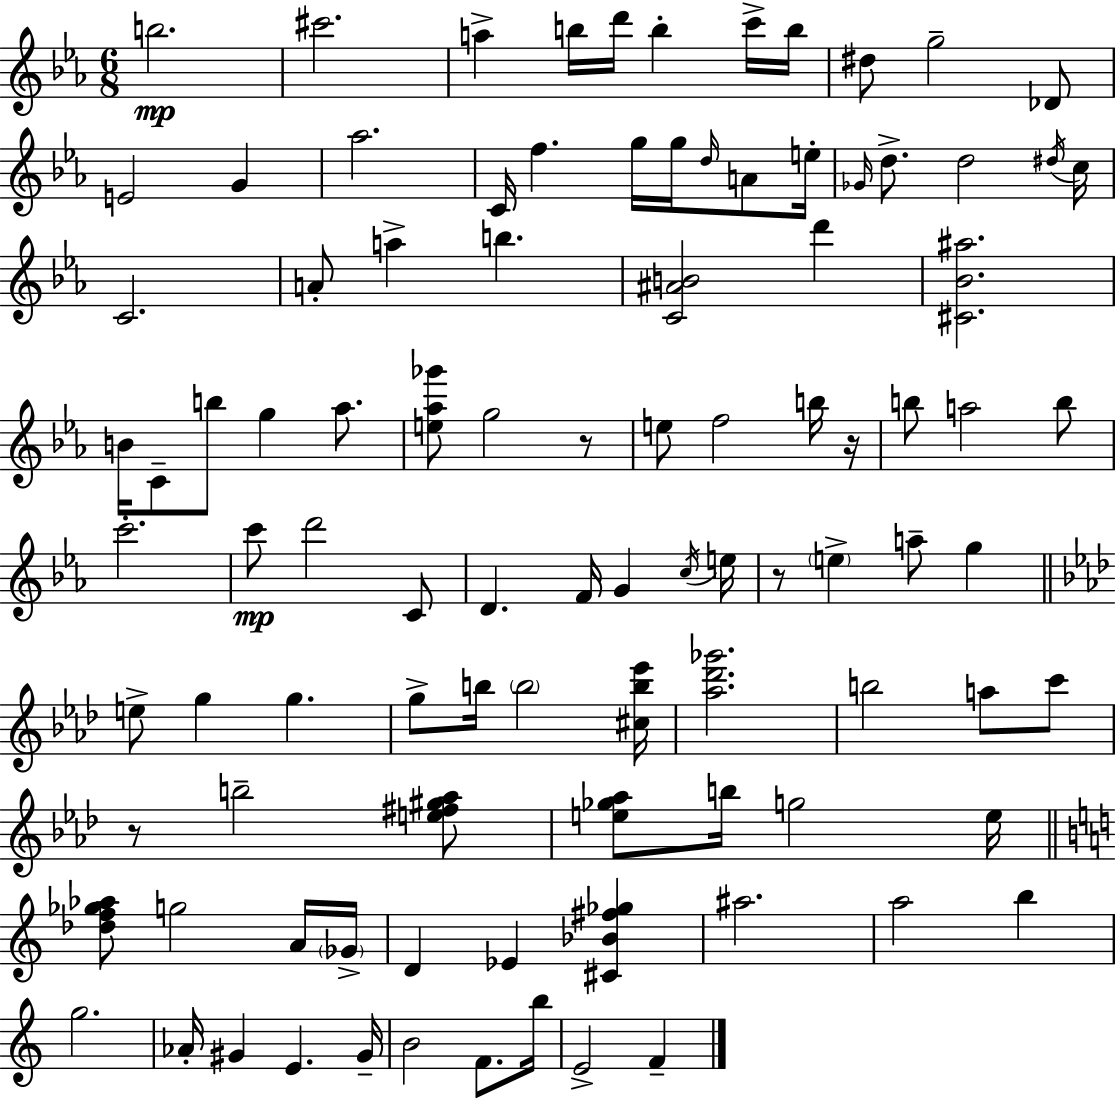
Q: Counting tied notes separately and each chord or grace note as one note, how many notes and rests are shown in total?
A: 99